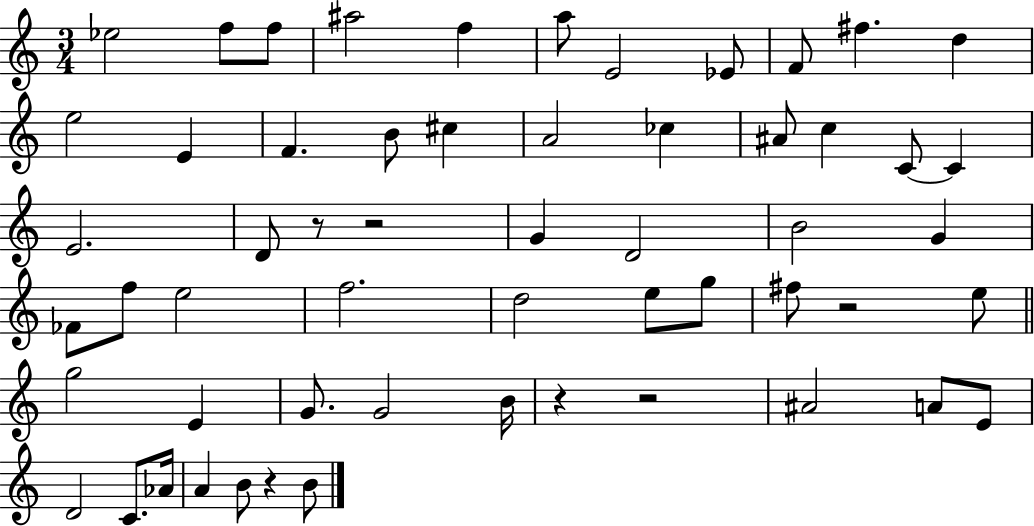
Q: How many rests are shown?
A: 6